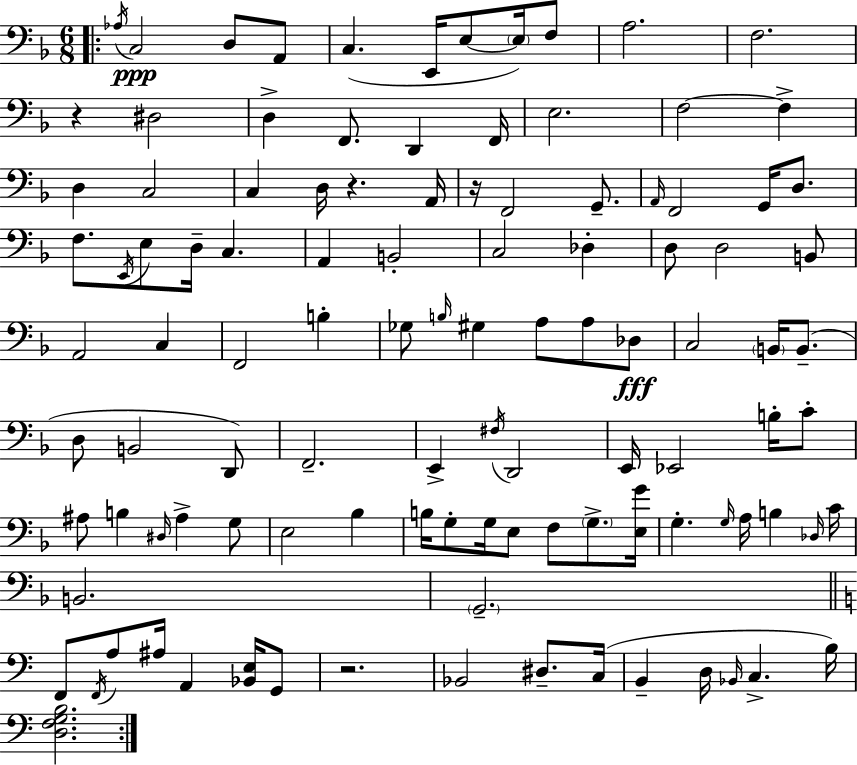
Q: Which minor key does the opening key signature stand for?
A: D minor